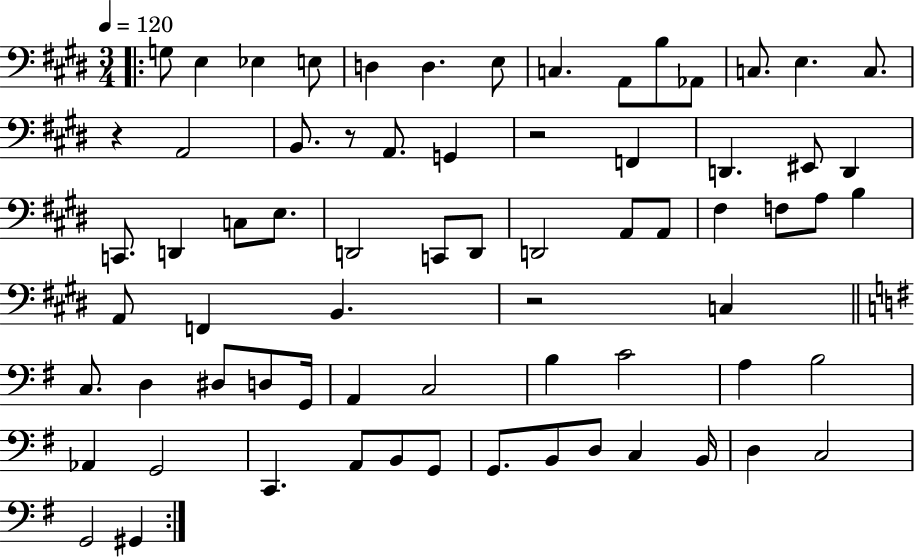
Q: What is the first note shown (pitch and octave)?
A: G3